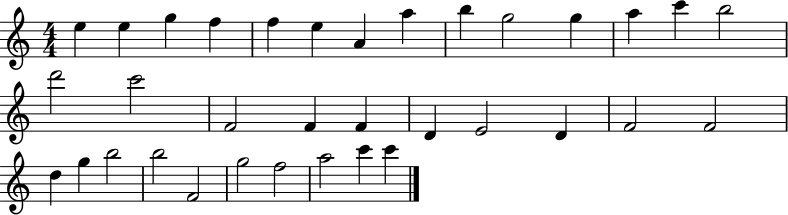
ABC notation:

X:1
T:
M:4/4
L:1/8
K:C
e2 e2 g2 f2 | f2 e2 A2 a2 | b2 g4 g2 | a2 c'2 b4 |
d'4 c'4 | F4 F2 F2 | D2 E4 D2 | F4 F4 |
d2 g2 b4 | b4 F4 | g4 f4 | a4 c'2 c'2 |]